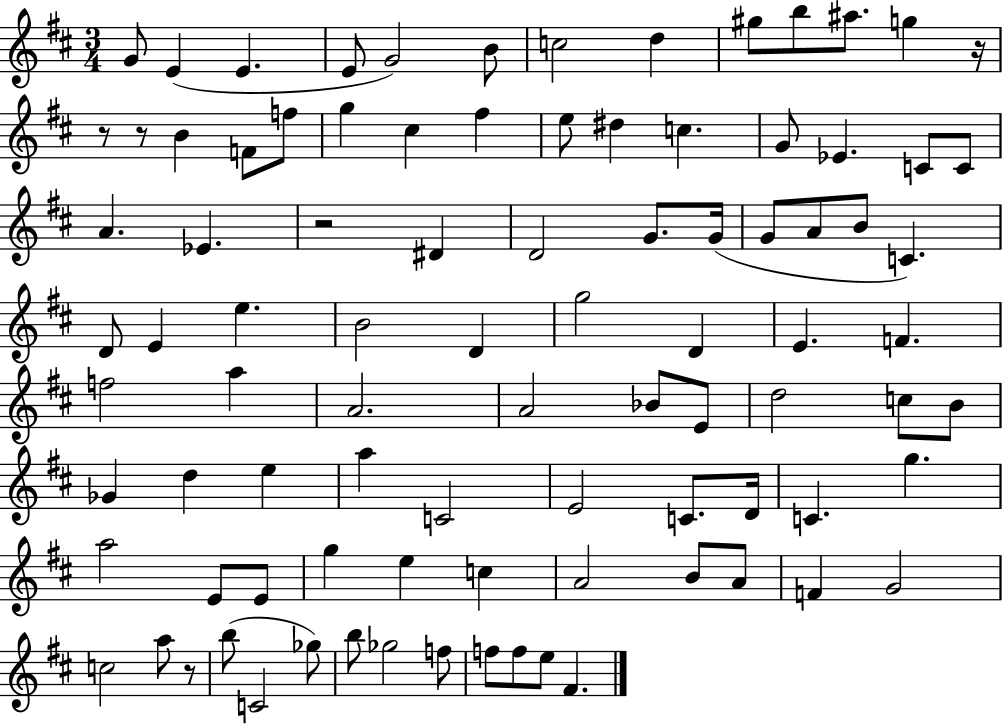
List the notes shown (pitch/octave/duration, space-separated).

G4/e E4/q E4/q. E4/e G4/h B4/e C5/h D5/q G#5/e B5/e A#5/e. G5/q R/s R/e R/e B4/q F4/e F5/e G5/q C#5/q F#5/q E5/e D#5/q C5/q. G4/e Eb4/q. C4/e C4/e A4/q. Eb4/q. R/h D#4/q D4/h G4/e. G4/s G4/e A4/e B4/e C4/q. D4/e E4/q E5/q. B4/h D4/q G5/h D4/q E4/q. F4/q. F5/h A5/q A4/h. A4/h Bb4/e E4/e D5/h C5/e B4/e Gb4/q D5/q E5/q A5/q C4/h E4/h C4/e. D4/s C4/q. G5/q. A5/h E4/e E4/e G5/q E5/q C5/q A4/h B4/e A4/e F4/q G4/h C5/h A5/e R/e B5/e C4/h Gb5/e B5/e Gb5/h F5/e F5/e F5/e E5/e F#4/q.